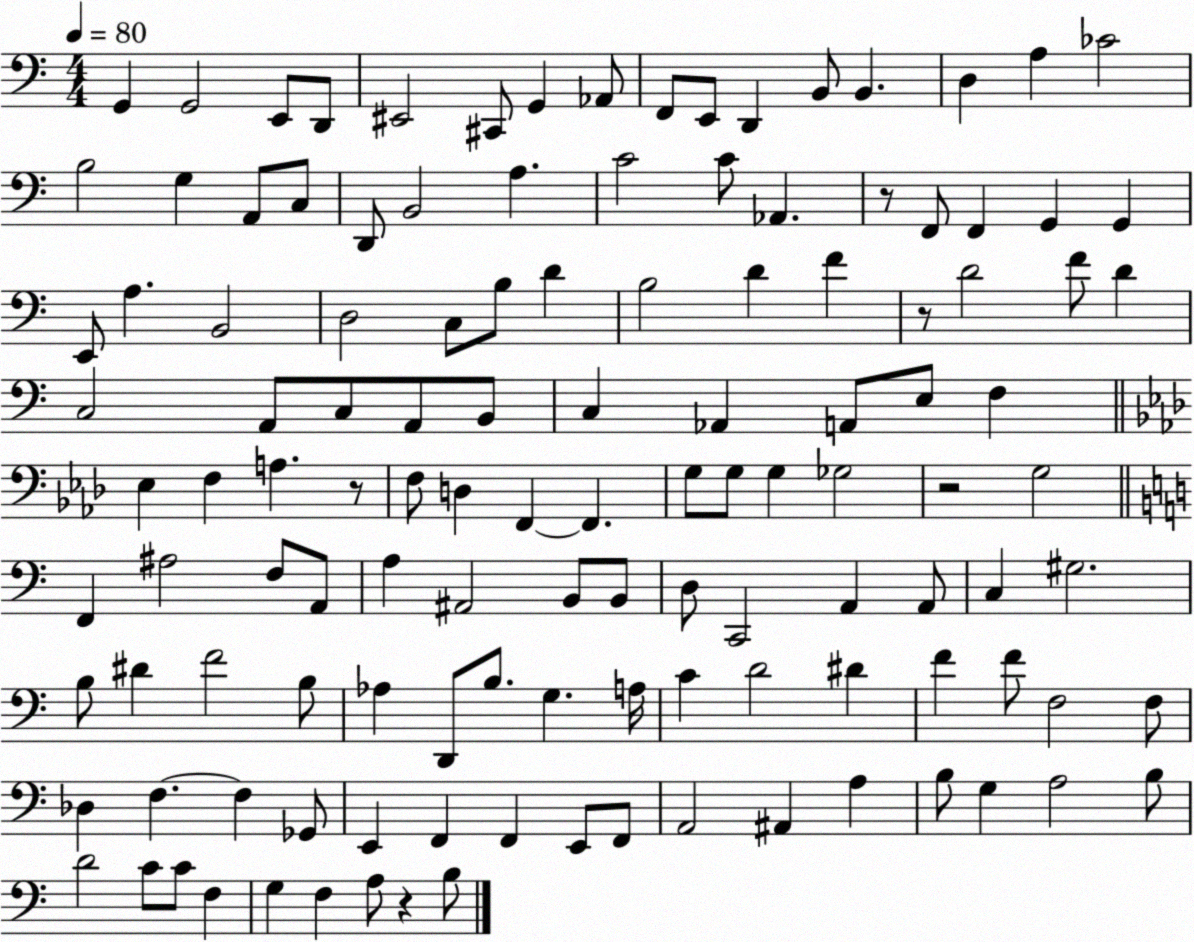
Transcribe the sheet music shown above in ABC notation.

X:1
T:
M:4/4
L:1/8
Q:1/4=80
K:C clef=bass
G,,2 G,,4 E,, D,, | ^E,,4 ^C,, G,,2 _A,, | F,, E,, D,,2 B,, B,,3 | D,2 A,2 _C4 |
B,4 G,2 A,, C, | D,, B,,4 A,3 | C4 C _A,,3 | z F,, F,,2 G,,2 G,,2 |
E,, A,3 B,,4 | D,4 C, B, D2 | B,4 D2 F2 | z D4 F D2 |
C,4 A,, C, A,, B,, | C,2 _A,,2 =A,, E, F,2 ||
K:Ab clef=bass
E,2 F,2 =A,3 z | F, =D,2 F,,2- F,,3 | G, G, G,2 _G,4 | z4 G,4 ||
K:C clef=bass
F,,2 ^A,4 F, =A,, | A,2 ^A,,4 B,, B,, | D, C,,4 A,,2 A,, | C,2 ^G,6 |
B, ^D2 F4 B, | _A,2 D,, B,3/2 G,3 =A,/2 | C2 D4 ^D2 | F2 F F,4 F, |
_D,2 F,3- F,2 _G,, | E,,2 F,,2 F,,2 E,, F,, | A,,4 ^A,,2 =A,2 | B, G,2 A,4 B, |
D4 C C F,2 | G,2 F,2 A, z2 B, |]